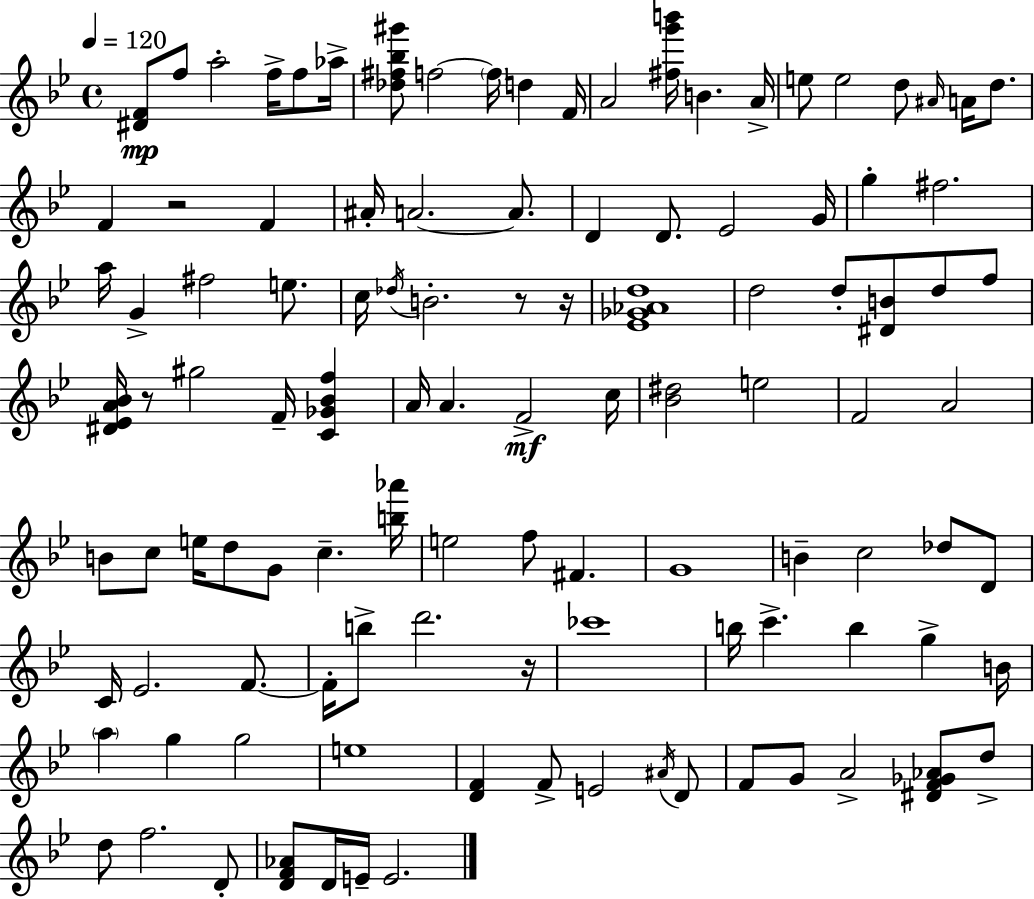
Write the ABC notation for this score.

X:1
T:
M:C
L:1/8
Q:1/4=120
K:Gm
!mp![^DF] f .a4 !accent!f/2 f !accent!_a/2 | [_d^fb^g'] =f4- =f/2 =d2 =F/2 | A4 [^fg'=b']/2 =B3 !accent!A/2 | =e =e4 d {^A/2} =A/2 d3/2 |
F2 z4 F2 | .^A/2 =A6- =A3/2 | D2 D3/2 E4 G/2 | .g2 ^f6 |
a/2 !accent!G2 ^f4 =e3/2 | c/2 {/_d/2} .=B6 z z/2 | [E_G_Ad]8 | d4 .d [^D=B] =d f |
[^DEAB]/2 z ^g4 !tenuto!F/2 [C_GBf]2 | A/2 A3 !mf!!accent!F4 c/2 | [B^d]4 =e4 | F4 A4 |
=B c =e/2 d G !tenuto!c3 [=b_a']/2 | =e4 f ^F3 | G8 | !tenuto!=B2 c4 _d =D |
C/2 E6 F3/2- | .F/2 !accent!=b d'6 z/2 | _c'8 | =b/2 !accent!c'3 =b2 !accent!g2 =B/2 |
a2 g2 g4 | =e8 | [DF]2 !accent!F =E4 {/^A/2} D | F G !accent!A4 [^DF_G_A] !accent!=d |
d f6 .D | [DF_A] D/2 !tenuto!=E/2 =E6 |]